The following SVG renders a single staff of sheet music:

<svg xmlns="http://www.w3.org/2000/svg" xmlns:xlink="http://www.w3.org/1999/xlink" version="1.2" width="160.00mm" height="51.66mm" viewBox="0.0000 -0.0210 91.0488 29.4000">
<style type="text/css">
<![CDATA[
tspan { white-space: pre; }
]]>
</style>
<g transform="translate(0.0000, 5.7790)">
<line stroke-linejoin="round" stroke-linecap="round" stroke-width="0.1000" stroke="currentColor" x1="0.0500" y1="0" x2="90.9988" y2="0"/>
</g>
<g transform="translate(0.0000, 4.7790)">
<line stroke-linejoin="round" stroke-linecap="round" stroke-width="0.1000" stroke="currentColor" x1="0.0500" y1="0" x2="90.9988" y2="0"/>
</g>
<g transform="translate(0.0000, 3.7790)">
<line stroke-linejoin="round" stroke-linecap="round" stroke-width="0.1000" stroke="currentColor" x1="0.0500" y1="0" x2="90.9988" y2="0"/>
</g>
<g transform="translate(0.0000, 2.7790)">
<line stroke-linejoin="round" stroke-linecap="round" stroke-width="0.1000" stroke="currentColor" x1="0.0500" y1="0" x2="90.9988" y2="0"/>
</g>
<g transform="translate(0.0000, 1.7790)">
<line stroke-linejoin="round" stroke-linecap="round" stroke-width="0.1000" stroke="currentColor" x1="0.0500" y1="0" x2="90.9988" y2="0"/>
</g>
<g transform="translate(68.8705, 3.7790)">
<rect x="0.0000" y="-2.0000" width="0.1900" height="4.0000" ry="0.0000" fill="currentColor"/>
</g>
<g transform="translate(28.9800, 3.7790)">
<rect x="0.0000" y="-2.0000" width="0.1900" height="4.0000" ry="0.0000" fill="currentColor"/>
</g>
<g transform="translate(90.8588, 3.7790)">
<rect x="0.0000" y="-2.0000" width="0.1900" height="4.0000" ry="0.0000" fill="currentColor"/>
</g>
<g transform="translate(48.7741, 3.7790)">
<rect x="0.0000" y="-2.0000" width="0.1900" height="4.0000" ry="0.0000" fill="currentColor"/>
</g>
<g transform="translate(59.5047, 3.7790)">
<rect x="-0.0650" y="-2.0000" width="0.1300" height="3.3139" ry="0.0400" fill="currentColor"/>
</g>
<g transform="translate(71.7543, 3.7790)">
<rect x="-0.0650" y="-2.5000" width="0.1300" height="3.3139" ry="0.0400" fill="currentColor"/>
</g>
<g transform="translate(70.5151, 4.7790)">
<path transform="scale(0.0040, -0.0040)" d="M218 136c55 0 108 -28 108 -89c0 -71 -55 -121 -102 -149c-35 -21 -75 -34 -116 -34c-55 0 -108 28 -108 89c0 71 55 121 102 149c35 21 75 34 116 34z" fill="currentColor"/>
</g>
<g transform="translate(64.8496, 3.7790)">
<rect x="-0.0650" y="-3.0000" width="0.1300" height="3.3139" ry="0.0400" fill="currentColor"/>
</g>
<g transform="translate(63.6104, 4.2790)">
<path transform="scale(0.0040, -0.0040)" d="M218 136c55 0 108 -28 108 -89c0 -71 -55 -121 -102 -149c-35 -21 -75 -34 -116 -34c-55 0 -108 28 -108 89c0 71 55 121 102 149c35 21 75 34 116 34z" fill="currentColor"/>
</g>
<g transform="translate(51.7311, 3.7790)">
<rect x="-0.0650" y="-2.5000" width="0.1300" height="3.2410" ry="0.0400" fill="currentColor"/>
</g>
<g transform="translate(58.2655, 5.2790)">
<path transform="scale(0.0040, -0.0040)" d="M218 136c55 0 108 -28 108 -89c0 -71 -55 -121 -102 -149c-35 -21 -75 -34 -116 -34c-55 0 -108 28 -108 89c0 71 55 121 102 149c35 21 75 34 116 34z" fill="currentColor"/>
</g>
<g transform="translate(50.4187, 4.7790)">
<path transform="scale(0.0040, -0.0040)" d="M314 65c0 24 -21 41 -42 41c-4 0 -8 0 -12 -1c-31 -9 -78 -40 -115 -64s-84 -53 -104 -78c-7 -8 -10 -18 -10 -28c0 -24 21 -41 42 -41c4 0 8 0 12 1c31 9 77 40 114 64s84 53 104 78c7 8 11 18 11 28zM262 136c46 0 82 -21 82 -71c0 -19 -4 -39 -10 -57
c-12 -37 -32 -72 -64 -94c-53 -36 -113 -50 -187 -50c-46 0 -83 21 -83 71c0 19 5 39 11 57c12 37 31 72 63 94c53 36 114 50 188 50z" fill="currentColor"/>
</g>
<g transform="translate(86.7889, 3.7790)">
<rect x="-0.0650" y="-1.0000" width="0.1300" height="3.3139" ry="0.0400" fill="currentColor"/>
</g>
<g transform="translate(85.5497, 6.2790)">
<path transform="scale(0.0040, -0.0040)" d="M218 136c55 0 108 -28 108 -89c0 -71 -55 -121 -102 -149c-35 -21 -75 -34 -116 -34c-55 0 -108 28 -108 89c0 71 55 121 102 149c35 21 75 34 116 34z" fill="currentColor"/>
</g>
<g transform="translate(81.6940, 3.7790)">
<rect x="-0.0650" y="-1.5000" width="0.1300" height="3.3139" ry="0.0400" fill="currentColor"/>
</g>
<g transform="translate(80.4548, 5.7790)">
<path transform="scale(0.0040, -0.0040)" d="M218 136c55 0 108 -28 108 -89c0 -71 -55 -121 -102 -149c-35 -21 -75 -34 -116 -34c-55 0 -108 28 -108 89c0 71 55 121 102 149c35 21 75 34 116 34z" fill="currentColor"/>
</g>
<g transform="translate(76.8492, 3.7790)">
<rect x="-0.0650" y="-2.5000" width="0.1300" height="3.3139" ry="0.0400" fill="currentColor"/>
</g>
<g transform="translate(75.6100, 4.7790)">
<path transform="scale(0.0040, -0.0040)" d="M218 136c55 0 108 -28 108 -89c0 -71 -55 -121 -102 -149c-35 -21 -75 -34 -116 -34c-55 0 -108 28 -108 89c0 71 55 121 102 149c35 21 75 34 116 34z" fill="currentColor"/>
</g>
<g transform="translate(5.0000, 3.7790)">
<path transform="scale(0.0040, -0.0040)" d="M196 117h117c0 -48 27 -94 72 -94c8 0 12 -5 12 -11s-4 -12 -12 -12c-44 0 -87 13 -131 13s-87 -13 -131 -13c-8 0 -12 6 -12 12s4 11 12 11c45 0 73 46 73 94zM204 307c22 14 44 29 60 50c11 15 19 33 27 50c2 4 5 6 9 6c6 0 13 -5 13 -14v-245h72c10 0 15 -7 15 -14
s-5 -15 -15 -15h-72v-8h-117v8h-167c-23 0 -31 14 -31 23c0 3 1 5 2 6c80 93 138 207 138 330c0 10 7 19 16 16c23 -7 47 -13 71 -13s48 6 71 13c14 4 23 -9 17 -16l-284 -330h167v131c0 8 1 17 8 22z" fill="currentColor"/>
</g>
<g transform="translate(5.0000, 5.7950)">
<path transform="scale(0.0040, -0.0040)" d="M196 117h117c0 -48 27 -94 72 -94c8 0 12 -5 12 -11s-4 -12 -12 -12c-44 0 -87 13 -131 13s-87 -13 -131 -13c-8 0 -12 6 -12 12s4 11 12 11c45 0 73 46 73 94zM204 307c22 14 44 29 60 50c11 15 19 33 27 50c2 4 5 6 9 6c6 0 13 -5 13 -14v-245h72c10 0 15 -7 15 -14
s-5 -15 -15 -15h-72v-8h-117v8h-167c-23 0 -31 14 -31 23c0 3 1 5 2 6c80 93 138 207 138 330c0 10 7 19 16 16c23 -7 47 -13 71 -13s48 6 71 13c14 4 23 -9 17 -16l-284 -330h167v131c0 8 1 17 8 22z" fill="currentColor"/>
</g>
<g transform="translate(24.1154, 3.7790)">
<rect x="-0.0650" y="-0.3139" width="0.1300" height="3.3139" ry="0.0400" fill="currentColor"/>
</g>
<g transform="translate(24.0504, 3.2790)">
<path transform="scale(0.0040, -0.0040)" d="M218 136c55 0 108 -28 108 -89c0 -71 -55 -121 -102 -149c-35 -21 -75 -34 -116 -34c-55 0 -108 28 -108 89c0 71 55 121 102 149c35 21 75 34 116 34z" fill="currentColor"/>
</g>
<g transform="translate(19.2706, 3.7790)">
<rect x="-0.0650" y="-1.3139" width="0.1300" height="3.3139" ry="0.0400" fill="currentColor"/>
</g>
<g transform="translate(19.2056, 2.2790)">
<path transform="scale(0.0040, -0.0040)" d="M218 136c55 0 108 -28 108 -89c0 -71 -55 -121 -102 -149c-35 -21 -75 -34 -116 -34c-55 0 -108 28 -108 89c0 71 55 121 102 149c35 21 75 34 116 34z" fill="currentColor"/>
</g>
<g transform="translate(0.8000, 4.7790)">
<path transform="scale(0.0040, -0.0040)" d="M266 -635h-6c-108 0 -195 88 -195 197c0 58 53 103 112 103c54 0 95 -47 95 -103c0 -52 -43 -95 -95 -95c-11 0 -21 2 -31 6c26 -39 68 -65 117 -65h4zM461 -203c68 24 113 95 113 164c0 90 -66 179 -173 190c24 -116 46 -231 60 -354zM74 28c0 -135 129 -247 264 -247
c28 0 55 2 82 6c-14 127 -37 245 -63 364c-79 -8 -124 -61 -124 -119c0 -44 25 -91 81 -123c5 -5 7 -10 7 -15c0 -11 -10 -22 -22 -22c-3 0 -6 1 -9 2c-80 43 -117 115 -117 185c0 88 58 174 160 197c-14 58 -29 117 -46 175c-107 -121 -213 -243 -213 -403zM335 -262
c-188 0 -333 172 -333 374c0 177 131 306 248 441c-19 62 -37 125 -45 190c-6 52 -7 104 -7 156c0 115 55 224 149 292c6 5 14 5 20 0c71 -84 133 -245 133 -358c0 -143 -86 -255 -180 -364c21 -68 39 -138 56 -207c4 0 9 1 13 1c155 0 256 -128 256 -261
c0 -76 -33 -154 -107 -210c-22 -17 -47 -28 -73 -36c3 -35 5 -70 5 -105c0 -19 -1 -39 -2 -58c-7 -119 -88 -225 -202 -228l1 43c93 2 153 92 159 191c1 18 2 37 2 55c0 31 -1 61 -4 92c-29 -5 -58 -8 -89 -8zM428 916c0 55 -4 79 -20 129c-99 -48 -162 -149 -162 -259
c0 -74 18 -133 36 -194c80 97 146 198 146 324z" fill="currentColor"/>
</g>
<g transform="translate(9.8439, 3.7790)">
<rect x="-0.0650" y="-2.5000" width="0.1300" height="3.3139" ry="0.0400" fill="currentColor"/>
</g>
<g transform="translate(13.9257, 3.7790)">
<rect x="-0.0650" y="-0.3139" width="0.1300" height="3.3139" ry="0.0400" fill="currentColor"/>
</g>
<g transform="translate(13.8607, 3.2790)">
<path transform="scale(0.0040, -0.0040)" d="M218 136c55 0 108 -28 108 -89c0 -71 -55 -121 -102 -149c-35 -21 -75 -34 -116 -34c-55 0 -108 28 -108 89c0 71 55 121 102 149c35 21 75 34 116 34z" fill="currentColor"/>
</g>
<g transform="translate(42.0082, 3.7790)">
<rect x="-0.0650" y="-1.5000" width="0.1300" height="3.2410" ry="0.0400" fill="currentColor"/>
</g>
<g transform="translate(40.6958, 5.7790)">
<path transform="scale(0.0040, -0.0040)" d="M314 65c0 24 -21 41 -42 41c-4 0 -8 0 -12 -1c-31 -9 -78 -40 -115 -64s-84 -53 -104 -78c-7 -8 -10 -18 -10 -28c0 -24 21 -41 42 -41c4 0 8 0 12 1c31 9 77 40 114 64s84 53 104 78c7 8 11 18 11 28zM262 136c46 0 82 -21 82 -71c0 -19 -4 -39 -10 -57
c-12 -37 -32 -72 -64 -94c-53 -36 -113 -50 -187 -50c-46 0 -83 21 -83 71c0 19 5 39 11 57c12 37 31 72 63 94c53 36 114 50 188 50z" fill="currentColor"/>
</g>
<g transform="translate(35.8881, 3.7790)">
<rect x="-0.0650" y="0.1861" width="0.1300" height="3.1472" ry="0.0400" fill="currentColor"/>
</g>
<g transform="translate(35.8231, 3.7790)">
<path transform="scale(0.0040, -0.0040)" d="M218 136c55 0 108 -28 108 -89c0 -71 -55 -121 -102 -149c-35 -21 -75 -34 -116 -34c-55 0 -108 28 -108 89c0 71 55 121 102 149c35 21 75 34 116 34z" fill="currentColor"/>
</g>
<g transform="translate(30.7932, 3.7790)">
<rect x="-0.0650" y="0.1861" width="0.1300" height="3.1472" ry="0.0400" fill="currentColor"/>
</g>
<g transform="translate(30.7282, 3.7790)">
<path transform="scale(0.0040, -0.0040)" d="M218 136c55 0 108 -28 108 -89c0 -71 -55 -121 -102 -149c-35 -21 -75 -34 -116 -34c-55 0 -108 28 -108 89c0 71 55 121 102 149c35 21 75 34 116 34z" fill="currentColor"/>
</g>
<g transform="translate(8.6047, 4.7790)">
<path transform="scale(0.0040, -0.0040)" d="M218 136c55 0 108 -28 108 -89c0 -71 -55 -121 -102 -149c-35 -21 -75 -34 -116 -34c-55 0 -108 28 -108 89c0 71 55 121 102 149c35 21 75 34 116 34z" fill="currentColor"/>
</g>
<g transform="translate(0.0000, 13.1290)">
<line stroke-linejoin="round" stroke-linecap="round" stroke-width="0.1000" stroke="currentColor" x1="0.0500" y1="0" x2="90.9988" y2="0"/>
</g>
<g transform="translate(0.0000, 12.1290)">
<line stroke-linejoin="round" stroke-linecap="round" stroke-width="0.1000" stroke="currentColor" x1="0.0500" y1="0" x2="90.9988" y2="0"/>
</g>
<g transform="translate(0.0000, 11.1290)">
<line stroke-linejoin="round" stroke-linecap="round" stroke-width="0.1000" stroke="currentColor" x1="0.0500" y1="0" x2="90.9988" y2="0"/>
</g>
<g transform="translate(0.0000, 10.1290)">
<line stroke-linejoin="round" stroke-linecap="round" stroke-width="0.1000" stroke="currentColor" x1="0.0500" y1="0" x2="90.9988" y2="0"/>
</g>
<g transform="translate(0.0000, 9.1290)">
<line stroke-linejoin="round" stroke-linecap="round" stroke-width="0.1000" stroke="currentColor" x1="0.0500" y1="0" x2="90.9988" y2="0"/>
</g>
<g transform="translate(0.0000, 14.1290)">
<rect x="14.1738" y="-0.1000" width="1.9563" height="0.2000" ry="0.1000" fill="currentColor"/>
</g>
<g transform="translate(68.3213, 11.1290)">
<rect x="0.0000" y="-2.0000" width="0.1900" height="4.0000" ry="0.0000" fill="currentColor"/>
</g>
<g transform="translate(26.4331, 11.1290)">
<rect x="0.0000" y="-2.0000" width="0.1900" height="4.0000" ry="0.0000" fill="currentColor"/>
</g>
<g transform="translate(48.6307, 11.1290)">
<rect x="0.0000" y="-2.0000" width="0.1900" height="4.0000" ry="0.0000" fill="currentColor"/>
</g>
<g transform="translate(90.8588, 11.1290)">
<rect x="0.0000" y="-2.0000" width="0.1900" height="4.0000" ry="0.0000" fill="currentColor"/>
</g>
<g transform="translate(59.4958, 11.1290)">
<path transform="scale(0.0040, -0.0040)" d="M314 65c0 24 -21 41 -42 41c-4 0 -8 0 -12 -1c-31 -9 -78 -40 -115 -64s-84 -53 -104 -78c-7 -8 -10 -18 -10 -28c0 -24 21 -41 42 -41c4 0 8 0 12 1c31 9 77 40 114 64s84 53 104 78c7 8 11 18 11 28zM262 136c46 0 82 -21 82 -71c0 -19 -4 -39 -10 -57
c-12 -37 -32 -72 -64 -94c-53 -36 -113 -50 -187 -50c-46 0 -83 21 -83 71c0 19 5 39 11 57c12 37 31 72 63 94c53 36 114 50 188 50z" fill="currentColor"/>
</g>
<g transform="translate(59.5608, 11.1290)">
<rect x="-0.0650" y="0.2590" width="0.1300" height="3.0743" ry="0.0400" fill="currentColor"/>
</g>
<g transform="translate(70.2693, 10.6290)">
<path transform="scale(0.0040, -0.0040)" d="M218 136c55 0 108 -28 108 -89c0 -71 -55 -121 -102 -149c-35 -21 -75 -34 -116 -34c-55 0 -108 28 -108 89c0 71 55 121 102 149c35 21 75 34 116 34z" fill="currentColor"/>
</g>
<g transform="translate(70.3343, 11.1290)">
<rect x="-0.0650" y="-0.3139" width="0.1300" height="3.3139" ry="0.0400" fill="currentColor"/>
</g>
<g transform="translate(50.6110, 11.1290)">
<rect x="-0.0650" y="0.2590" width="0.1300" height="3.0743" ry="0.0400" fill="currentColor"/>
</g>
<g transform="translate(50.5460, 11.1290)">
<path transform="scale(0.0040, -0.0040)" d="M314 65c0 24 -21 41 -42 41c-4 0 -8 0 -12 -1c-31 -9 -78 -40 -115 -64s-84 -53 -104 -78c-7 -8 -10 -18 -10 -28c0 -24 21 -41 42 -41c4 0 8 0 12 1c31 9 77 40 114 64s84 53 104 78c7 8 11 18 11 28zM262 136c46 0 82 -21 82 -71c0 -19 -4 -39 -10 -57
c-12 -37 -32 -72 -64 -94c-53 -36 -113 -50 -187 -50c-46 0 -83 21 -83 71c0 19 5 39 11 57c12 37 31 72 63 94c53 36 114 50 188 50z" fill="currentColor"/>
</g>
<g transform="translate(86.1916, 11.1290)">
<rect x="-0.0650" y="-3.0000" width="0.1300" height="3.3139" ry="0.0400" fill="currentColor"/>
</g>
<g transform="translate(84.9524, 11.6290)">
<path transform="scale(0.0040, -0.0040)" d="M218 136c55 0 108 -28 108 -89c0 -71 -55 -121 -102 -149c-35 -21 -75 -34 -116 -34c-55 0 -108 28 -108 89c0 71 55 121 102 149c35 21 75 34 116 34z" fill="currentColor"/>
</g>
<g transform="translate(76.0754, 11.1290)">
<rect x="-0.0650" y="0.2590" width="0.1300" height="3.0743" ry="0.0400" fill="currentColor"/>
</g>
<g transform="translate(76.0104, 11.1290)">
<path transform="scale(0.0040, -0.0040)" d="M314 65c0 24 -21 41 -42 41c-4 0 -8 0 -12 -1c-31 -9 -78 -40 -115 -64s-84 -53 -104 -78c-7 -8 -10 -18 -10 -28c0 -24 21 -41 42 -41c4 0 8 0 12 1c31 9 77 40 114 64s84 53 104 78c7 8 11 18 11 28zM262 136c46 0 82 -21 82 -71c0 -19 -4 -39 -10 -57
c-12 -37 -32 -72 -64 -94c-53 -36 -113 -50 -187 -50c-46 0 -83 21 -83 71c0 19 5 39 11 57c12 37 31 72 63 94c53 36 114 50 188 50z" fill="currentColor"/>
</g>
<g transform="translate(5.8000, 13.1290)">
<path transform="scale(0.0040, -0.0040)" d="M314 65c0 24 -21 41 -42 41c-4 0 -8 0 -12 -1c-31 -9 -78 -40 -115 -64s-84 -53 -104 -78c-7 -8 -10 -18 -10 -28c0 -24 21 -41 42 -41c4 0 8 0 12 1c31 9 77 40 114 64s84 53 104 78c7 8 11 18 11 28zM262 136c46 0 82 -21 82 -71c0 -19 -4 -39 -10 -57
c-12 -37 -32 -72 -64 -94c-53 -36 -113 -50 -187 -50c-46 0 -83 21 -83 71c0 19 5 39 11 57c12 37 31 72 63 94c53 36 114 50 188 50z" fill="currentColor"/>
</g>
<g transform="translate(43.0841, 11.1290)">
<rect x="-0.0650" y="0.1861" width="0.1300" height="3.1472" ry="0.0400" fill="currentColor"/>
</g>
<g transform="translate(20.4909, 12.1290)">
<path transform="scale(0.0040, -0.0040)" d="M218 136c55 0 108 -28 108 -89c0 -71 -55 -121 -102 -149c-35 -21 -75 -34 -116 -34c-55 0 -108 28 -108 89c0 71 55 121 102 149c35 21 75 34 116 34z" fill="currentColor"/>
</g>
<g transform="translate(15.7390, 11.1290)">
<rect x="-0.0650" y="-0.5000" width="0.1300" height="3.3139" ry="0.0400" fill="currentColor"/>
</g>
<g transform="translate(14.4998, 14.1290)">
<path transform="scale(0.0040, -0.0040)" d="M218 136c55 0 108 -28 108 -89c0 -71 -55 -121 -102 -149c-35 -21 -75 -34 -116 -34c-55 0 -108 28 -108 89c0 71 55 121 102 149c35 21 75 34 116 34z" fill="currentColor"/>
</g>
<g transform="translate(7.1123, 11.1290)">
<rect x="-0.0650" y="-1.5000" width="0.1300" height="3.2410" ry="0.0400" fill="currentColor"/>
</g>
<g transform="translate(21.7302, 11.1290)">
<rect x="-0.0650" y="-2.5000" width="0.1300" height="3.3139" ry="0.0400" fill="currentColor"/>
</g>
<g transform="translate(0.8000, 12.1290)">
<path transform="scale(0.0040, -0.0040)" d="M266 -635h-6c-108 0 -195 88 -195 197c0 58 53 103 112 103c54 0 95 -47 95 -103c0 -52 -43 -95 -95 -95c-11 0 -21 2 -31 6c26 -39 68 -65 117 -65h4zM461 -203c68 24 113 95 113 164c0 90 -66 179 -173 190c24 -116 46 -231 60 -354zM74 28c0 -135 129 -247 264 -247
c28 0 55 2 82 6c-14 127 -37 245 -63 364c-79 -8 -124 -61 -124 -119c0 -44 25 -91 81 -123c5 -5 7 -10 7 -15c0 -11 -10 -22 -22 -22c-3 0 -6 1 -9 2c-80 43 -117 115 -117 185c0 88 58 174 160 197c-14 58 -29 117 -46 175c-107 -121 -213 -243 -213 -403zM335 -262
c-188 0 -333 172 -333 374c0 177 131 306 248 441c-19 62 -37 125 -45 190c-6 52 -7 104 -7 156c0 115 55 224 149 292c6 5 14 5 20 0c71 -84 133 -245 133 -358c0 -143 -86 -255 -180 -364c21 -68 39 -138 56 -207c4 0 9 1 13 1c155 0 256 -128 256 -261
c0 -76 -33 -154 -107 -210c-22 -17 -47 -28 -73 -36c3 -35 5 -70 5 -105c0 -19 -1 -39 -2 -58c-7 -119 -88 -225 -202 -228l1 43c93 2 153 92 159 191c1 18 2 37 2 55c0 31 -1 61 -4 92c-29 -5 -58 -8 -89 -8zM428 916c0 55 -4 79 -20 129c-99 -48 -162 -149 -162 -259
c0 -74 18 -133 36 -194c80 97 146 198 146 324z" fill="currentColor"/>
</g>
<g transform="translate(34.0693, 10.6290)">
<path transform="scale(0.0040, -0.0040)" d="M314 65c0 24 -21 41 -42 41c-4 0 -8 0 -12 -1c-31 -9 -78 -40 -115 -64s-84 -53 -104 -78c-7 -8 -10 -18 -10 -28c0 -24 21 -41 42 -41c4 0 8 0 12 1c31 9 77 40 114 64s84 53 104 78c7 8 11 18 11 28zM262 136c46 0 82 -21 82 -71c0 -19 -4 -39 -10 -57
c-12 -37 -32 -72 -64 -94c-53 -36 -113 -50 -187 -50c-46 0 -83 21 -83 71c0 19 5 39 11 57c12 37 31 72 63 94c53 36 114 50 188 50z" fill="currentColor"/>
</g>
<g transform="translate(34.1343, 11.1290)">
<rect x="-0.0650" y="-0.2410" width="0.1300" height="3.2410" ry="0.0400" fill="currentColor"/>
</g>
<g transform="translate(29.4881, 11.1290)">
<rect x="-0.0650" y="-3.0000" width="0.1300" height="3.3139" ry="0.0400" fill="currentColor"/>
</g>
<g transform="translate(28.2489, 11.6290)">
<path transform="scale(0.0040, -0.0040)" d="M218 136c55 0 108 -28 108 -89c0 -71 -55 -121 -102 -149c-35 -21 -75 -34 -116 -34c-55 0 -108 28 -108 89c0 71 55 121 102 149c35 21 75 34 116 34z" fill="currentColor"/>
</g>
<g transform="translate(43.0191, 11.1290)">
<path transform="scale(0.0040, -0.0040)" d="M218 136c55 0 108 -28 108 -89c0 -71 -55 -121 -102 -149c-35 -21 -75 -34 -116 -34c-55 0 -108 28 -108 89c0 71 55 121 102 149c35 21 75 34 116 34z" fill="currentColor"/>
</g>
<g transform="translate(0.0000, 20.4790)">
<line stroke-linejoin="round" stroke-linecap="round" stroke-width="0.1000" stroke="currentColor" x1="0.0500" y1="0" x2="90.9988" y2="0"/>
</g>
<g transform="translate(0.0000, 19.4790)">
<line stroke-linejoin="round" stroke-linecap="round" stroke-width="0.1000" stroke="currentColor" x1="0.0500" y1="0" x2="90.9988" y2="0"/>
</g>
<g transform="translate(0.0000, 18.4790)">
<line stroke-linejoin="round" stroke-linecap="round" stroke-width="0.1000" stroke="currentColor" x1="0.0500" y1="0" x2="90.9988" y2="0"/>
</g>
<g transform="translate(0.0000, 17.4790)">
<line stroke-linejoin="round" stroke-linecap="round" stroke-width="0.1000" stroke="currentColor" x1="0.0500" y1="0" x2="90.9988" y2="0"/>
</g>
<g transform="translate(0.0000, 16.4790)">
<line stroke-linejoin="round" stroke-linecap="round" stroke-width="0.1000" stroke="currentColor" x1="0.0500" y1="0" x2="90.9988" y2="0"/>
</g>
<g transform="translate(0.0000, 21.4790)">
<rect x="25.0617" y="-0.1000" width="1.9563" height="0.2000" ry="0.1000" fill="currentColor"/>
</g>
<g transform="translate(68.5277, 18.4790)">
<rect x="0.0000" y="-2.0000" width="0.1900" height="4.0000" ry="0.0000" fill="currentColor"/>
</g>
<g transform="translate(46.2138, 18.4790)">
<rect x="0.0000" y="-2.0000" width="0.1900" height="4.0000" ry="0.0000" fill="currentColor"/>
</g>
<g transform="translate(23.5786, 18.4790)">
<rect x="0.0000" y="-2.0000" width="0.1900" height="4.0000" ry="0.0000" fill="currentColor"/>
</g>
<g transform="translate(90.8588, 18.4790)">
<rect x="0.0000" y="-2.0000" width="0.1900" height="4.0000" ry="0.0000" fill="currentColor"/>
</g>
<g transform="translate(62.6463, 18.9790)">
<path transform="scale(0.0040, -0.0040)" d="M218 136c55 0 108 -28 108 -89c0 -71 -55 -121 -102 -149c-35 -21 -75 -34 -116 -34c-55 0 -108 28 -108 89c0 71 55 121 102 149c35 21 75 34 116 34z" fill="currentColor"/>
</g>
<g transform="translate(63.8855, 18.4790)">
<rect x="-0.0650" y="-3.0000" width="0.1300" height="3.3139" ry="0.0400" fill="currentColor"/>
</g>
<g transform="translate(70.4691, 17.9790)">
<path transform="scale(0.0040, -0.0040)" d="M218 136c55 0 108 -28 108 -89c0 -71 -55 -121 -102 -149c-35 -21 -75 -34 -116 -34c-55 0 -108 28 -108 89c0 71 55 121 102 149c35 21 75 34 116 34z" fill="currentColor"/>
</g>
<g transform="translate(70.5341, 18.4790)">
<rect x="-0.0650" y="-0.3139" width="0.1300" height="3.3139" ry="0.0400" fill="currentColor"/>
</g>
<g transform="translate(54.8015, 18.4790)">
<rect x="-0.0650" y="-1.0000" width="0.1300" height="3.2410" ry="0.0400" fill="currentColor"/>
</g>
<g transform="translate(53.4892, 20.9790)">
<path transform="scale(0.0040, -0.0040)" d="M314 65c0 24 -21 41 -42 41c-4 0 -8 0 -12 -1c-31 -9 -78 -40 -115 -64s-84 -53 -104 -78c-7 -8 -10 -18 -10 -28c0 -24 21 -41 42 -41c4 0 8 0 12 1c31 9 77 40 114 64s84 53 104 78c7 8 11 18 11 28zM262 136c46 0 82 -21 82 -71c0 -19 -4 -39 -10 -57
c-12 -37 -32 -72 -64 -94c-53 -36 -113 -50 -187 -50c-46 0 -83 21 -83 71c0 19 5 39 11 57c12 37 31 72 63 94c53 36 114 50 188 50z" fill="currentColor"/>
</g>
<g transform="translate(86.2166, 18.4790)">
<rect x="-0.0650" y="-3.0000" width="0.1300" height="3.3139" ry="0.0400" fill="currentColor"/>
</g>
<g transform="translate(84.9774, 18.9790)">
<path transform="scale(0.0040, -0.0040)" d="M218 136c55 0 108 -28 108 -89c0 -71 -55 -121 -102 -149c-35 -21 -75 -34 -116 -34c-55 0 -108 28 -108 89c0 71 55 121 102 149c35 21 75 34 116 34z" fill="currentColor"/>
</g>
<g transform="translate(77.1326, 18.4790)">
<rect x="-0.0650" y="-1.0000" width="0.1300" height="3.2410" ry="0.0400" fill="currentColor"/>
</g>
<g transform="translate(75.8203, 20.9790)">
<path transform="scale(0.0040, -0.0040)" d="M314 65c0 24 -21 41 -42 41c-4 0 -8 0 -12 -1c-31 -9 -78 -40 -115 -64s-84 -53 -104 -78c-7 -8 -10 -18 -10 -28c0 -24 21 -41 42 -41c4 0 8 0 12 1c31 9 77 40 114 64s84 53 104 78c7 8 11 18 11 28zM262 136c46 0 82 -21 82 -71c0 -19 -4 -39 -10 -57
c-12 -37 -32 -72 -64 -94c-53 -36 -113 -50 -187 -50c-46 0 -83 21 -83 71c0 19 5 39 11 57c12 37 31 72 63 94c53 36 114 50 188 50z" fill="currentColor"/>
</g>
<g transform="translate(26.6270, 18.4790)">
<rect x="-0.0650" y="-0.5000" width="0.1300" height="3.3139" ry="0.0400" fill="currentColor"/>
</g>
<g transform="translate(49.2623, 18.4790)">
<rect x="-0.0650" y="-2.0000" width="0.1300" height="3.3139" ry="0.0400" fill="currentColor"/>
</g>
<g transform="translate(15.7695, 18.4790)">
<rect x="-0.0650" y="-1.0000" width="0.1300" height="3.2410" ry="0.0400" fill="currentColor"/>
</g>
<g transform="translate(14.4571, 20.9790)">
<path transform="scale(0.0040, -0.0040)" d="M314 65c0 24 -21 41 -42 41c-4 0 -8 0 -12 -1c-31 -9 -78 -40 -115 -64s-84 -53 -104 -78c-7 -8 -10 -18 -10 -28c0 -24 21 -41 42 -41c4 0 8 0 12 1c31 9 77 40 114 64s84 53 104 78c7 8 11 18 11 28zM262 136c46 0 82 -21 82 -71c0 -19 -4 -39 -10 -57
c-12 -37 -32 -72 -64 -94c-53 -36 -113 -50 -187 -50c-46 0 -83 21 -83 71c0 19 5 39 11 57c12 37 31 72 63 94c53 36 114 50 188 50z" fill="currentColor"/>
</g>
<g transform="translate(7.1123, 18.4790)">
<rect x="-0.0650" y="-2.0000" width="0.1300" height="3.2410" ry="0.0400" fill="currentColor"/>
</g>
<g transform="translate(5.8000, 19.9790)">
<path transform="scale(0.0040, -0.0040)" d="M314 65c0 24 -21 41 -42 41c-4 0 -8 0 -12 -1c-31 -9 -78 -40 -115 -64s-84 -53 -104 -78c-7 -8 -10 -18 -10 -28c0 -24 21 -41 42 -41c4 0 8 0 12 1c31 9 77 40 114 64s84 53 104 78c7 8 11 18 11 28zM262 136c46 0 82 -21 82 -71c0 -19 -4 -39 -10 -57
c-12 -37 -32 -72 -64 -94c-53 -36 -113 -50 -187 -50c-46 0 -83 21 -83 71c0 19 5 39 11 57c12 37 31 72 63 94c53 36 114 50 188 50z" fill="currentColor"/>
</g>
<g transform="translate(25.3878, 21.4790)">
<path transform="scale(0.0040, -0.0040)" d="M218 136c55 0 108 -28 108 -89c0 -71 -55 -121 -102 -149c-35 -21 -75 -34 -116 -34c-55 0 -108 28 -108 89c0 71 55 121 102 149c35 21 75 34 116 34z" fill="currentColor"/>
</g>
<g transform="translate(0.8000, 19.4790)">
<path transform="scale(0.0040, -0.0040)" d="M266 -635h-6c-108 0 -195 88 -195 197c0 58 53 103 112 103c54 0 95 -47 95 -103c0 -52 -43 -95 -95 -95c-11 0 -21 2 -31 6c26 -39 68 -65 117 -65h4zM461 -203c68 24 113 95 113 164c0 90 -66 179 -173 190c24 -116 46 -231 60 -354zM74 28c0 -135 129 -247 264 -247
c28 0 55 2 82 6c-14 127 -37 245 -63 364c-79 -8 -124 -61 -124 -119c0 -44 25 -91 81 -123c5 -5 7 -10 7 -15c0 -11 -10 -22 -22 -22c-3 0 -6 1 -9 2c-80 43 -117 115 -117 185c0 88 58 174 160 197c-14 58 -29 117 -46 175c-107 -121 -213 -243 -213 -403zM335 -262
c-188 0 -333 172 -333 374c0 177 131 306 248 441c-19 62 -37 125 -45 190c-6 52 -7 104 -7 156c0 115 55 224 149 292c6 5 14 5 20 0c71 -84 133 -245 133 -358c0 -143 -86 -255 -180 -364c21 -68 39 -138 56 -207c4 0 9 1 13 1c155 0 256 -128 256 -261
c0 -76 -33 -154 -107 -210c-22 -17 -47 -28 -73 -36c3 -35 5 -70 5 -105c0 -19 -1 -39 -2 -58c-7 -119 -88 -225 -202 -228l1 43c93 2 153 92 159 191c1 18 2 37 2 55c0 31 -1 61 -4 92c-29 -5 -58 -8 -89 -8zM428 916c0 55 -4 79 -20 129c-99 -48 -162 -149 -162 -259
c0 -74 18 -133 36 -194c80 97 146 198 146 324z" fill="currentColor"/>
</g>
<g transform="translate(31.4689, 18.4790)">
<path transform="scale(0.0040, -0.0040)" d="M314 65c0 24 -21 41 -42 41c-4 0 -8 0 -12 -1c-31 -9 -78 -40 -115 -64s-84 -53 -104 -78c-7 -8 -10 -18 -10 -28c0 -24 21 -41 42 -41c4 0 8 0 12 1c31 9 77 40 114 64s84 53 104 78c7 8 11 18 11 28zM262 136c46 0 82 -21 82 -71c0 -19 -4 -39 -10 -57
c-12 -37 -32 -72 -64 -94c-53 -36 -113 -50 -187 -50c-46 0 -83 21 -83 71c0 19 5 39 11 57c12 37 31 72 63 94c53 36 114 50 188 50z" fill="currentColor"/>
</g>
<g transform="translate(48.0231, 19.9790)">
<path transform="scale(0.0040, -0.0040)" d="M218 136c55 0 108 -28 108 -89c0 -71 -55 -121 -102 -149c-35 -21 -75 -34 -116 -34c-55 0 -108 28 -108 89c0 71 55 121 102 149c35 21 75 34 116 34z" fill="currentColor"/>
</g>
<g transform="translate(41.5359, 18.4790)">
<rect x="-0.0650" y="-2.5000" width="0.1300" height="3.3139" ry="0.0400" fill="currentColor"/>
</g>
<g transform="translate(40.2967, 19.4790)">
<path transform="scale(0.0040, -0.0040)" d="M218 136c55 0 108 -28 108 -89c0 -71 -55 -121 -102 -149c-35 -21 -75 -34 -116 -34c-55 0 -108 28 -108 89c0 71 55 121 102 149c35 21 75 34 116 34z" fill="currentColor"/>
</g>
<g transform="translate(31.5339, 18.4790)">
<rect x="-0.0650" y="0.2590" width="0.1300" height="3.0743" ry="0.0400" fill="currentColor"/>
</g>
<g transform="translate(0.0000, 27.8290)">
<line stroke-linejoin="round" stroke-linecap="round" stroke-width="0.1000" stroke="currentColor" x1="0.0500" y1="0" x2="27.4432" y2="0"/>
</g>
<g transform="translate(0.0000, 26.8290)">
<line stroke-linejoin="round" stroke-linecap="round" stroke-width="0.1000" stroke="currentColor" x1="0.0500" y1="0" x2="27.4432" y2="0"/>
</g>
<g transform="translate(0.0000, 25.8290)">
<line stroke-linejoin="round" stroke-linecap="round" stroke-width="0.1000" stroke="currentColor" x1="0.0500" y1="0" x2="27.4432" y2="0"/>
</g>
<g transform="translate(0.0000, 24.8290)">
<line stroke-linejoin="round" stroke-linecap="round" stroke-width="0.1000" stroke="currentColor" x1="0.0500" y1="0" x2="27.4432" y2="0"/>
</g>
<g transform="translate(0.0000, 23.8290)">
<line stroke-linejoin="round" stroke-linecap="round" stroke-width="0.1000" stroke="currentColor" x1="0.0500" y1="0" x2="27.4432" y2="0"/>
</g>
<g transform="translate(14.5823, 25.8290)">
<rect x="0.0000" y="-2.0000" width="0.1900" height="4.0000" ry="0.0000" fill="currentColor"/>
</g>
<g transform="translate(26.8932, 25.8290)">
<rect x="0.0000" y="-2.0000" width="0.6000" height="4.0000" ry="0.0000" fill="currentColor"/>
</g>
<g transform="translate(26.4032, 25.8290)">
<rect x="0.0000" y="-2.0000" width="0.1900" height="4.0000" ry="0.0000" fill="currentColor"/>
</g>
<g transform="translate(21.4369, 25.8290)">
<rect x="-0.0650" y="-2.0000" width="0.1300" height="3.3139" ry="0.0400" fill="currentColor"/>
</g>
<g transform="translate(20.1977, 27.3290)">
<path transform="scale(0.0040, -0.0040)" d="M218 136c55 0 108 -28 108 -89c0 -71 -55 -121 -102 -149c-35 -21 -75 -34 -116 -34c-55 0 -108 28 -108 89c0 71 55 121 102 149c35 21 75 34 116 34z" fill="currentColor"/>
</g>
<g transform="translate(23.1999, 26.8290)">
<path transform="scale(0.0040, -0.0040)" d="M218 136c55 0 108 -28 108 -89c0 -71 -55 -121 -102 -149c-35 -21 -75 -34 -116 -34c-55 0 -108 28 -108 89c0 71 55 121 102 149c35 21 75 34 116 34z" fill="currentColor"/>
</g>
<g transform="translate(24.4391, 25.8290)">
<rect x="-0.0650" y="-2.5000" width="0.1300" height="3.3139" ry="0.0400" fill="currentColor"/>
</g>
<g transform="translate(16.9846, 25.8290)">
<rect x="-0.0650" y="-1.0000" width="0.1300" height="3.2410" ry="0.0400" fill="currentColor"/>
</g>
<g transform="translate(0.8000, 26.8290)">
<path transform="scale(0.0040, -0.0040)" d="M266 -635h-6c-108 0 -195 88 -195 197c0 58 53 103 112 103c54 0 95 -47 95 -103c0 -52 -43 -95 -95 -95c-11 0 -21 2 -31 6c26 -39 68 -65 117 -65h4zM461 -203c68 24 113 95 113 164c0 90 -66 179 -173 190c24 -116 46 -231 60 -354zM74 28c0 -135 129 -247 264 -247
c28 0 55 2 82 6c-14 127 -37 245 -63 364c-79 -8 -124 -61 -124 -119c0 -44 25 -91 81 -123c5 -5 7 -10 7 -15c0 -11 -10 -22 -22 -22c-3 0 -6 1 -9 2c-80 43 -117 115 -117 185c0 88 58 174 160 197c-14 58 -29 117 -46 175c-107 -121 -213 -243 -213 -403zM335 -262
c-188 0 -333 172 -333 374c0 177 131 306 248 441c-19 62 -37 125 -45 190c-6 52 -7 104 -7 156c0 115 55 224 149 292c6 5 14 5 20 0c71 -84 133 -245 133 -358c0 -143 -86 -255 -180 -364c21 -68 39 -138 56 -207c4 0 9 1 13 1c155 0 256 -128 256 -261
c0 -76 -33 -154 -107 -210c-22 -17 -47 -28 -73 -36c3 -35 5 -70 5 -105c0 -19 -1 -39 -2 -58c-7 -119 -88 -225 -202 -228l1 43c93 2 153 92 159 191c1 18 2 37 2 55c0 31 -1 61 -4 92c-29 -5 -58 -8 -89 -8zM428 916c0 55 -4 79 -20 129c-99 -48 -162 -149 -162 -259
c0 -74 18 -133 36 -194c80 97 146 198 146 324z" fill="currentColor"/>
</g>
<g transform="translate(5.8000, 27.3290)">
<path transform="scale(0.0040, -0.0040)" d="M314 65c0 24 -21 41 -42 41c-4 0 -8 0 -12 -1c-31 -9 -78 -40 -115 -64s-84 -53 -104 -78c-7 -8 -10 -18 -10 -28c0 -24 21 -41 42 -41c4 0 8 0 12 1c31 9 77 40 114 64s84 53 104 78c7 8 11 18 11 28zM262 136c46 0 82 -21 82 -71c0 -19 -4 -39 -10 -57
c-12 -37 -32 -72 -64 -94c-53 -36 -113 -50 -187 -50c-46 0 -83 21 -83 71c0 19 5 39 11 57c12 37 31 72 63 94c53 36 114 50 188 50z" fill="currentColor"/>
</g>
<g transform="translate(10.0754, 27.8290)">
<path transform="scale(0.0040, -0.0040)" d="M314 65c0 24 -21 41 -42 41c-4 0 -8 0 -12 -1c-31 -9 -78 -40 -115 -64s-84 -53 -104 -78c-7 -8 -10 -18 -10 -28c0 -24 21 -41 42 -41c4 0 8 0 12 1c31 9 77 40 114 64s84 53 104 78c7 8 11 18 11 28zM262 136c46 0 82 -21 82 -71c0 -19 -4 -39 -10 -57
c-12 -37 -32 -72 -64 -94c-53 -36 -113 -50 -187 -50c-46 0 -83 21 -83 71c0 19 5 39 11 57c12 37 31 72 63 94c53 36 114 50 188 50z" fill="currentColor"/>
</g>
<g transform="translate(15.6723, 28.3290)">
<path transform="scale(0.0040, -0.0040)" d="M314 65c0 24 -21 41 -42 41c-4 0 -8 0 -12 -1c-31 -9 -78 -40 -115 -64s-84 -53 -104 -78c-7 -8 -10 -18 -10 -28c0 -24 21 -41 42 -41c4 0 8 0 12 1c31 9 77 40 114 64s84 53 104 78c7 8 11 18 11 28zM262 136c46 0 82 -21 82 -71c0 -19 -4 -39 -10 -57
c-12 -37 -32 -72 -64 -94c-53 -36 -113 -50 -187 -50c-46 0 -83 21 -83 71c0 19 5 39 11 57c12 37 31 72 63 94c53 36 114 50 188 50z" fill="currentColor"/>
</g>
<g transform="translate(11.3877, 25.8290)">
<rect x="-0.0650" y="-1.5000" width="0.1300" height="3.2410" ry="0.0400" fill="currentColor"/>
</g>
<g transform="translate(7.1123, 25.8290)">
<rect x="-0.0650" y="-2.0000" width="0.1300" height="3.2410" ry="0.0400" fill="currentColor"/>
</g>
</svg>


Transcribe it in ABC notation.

X:1
T:
M:4/4
L:1/8
K:C
G2 c2 e2 c2 | B2 B2 E4 | G4 F2 A2 | G2 G2 E2 D2 |
E4 C2 G2 | A2 c4 B2 | B4 B4 | c2 B4 A2 |
F4 D4 | C2 B4 G2 | F2 D4 A2 | c2 D4 A2 |
F4 E4 | D4 F2 G2 |]